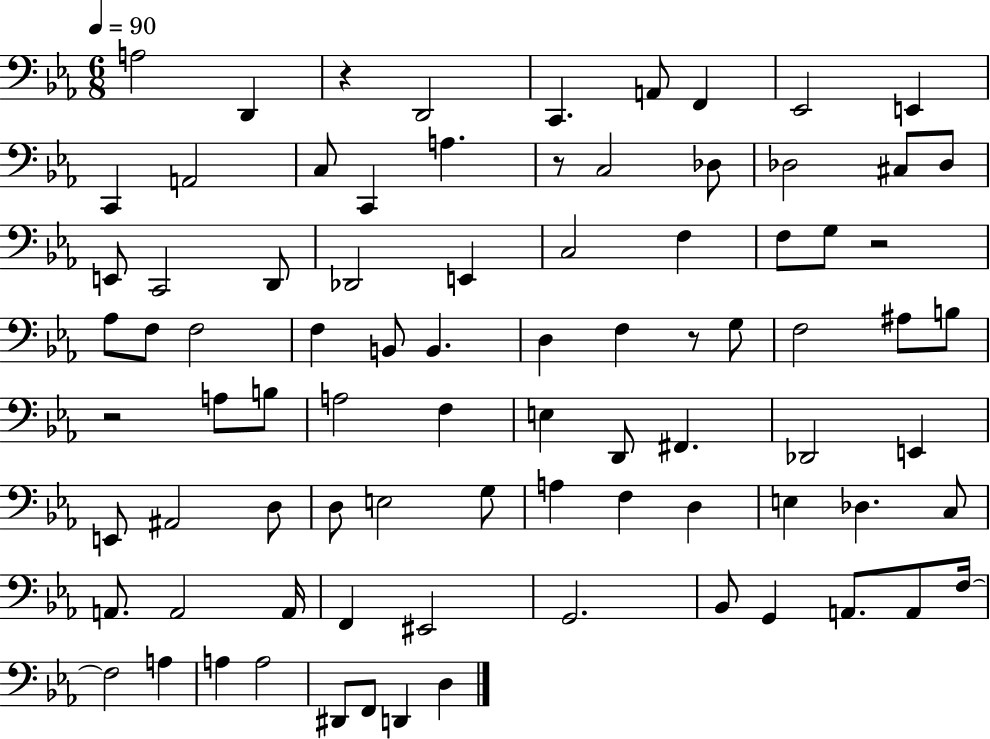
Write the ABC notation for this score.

X:1
T:
M:6/8
L:1/8
Q:1/4=90
K:Eb clef=bass
=A,4 D,,2 | z2 D,,4 | C,,3 =A,, F,,2 | E,,4 =E,,2 |
C,,2 =A,,4 | C, C,,2 =A,3 | z C,4 _D, | _D,4 ^C, _D, |
=E,, C,,4 D,, | _D,,4 =E,,2 | C,4 F,2 | F, G, z4 |
A, F, F,4 | F,2 =B,, =B,,3 | D,2 F,2 z G, | F,4 ^A, =B, |
z4 =A, =B, | =A,4 F,2 | =E,2 D,, ^F,,3 | _D,,4 =E,,2 |
=E,, ^A,,4 D, | D, =E,4 G, | =A,2 F,2 D,2 | =E,2 _D,3 C, |
=A,,3/2 =A,,4 =A,,/2 | F,,2 ^E,,4 | G,,6 | B,, G,,2 =A,,3/2 =A,, F,/2- |
F,4 =A,2 | =A,2 =A,4 | ^D,, F,, =D,,2 =D,2 |]